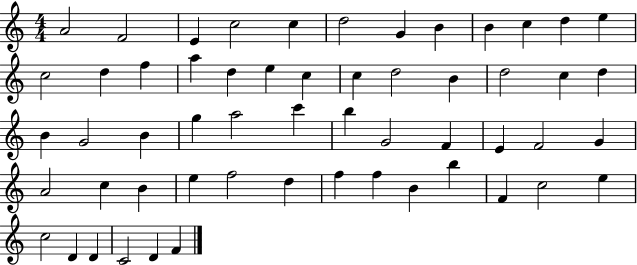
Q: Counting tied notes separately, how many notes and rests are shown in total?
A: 56